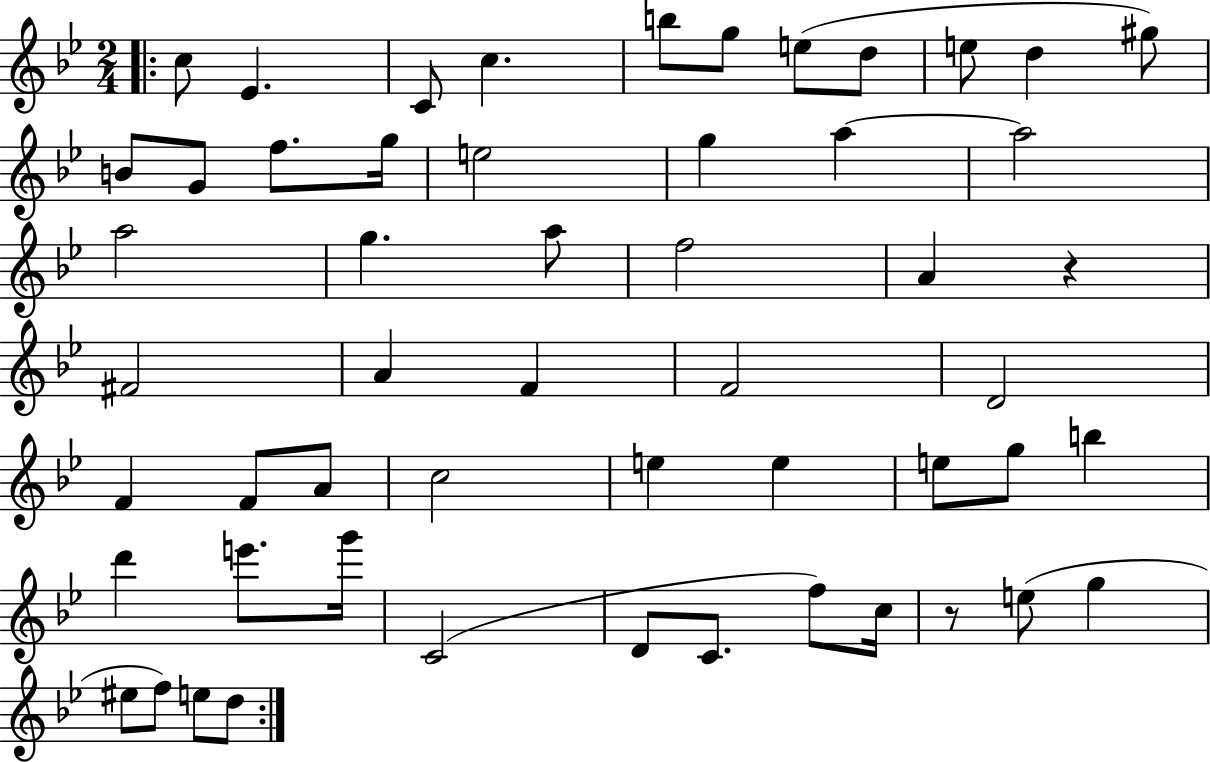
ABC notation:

X:1
T:
M:2/4
L:1/8
K:Bb
|: c E3 | C c3 | =b g (=e d | =e d2 ^g) |
=B G f3/2 g/2 | =e4 | g2 a2- | a4 |
a4 | g3 a | f4 | A2 z2 |
^F4 | A2 F2 | F4 | D4 |
F2 F A | c4 | =e2 =e2 | =e g =b2 |
d'2 =e'3/2 g'/2 | (C4 | D C3/2 f) c/2 | z (=e g2 |
^e f) =e d :|